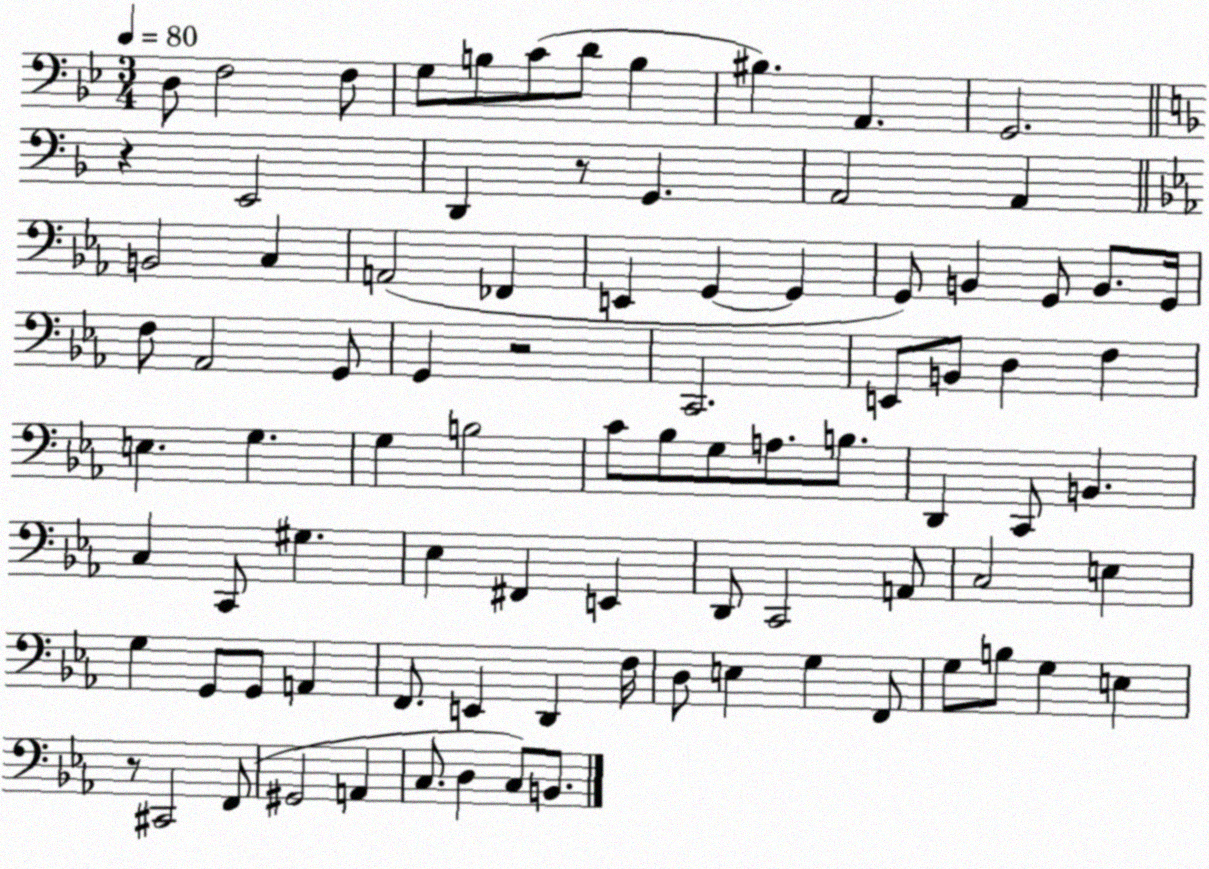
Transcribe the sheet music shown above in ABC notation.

X:1
T:
M:3/4
L:1/8
Q:1/4=80
K:Bb clef=bass
D, F,4 F, | G, =B, (C D =B,2 | ^B,3) A,,3 | G,,6 ||
K:F clef=bass
z2 E,,4 | D,,2 z G,,3 | A,,4 A,,2 ||
K:Cm clef=bass
=B,,4 C,2 | (=A,,4 _F,,2 | =E,,2 G,,2- G,,2 | G,,) =B,,2 G,, =B,,3/2 G,,/2 |
F, A,,4 G,, | G,,2 z4 | C,,6 | =E,, =B,, D,2 F,2 |
=E,3 G,3 | G,2 =B,4 | C B, G, =A,3/2 =B,3/2 | D,,2 C,, =B,,3 |
C,2 C,, ^G,3 | E,2 ^F,,2 =E,,2 | D,, C,,4 =A,, | C,4 =E,2 |
G,2 G,, G,, =A,,2 | F,,3/2 =E,,2 D,,2 F,/2 | D, =E,2 G,2 F,, | G, =B, G,2 =E,2 |
z ^C,,4 (F,, | ^G,,4 =A,,2 | C,3/2 D,2 C,) =B,,3/2 |]